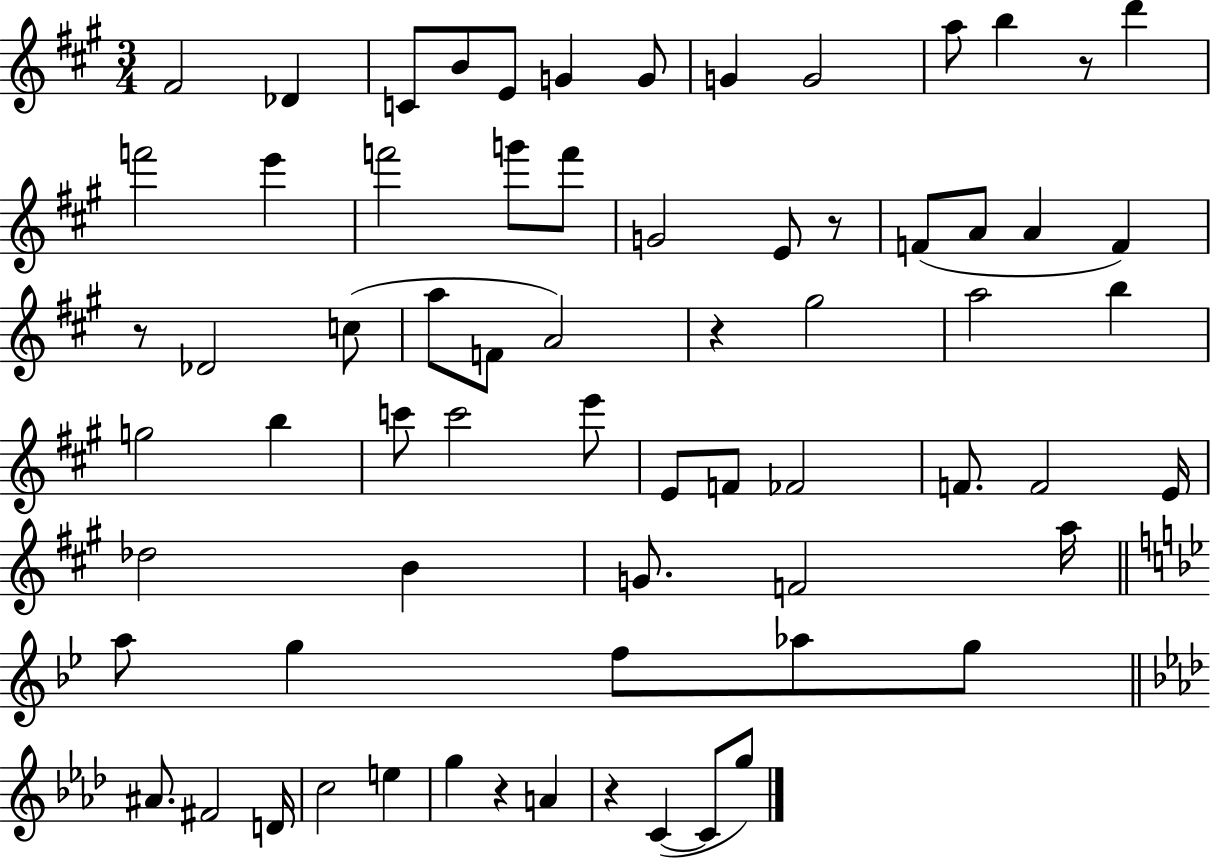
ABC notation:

X:1
T:
M:3/4
L:1/8
K:A
F4 _D2 | =C B E =G2 =G | =G2 =G4 | a b2 z d'2 |
=f'4 e'2 | =f'4 =g' =f' | =G4 E z | (=F A A2 =F2) |
z _D4 (=c | a =F A4) | z2 g4 | a4 b2 |
=g4 b2 | =c' =c'4 e' | E =F _F4 | =F3/2 =F4 E/2 |
_d4 B2 | =G3/2 =F4 a/2 ||
K:Bb
a g2 f _a g ||
K:Fm
^A3/2 ^F4 =D/2 | c4 =e2 | g2 z2 =A2 | z2 (C2- C g) |]